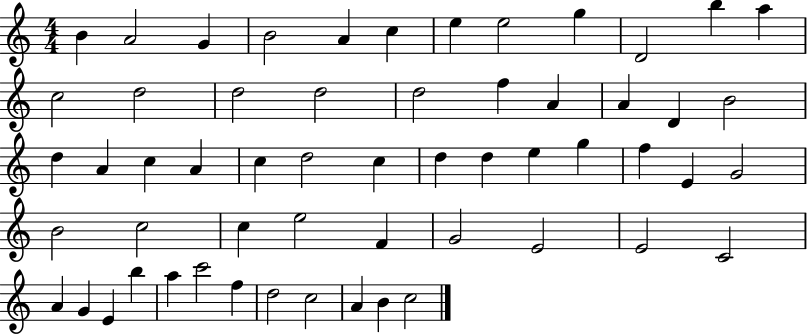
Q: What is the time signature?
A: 4/4